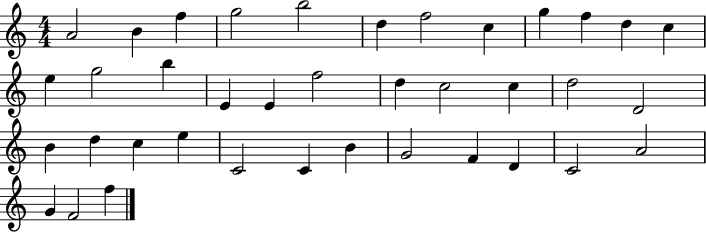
X:1
T:
M:4/4
L:1/8
K:C
A4 B2 f2 | g4 b4 | d2 f4 c2 | g2 f2 d2 c2 |
e2 g4 b2 | E2 E2 f4 | d2 c4 c2 | d4 D4 |
B2 d2 c2 e2 | C4 C2 B2 | G4 F2 D2 | C4 A4 |
G2 F4 f2 |]